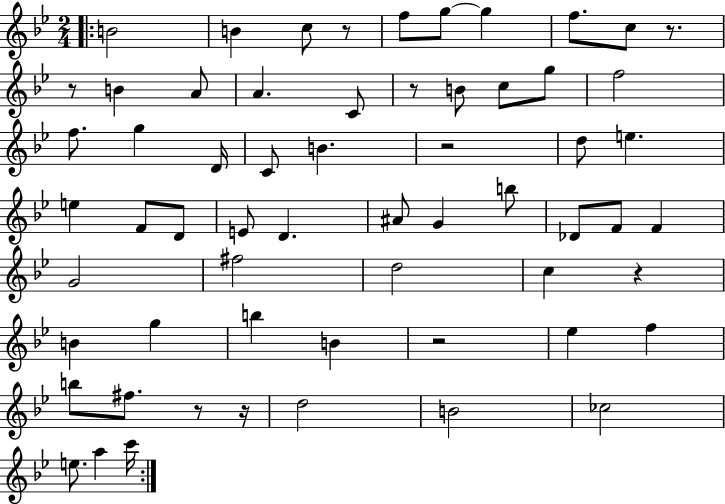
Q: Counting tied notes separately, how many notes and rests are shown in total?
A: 61